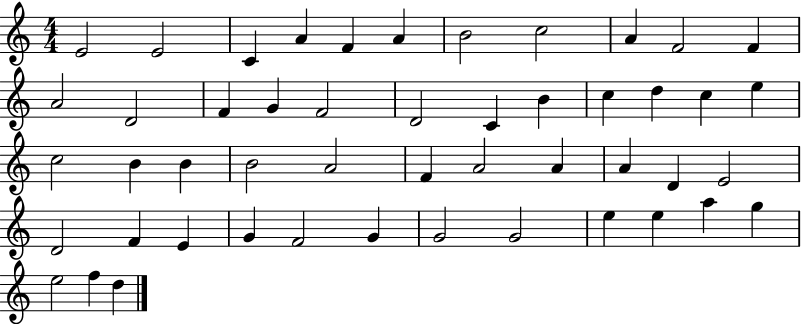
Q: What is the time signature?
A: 4/4